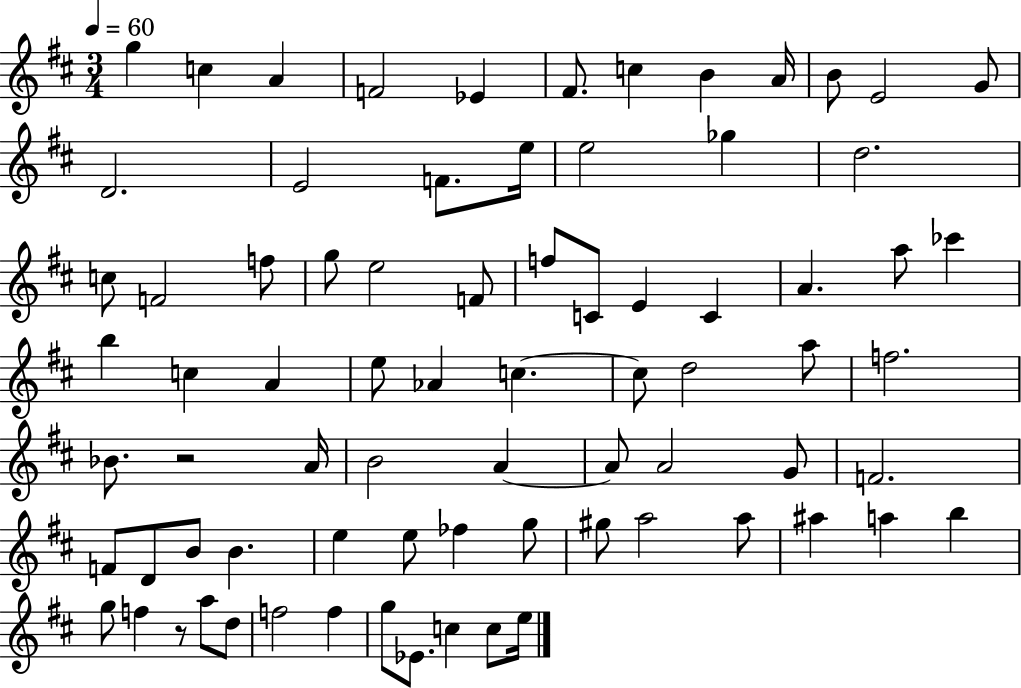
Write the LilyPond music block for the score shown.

{
  \clef treble
  \numericTimeSignature
  \time 3/4
  \key d \major
  \tempo 4 = 60
  g''4 c''4 a'4 | f'2 ees'4 | fis'8. c''4 b'4 a'16 | b'8 e'2 g'8 | \break d'2. | e'2 f'8. e''16 | e''2 ges''4 | d''2. | \break c''8 f'2 f''8 | g''8 e''2 f'8 | f''8 c'8 e'4 c'4 | a'4. a''8 ces'''4 | \break b''4 c''4 a'4 | e''8 aes'4 c''4.~ | c''8 d''2 a''8 | f''2. | \break bes'8. r2 a'16 | b'2 a'4~ | a'8 a'2 g'8 | f'2. | \break f'8 d'8 b'8 b'4. | e''4 e''8 fes''4 g''8 | gis''8 a''2 a''8 | ais''4 a''4 b''4 | \break g''8 f''4 r8 a''8 d''8 | f''2 f''4 | g''8 ees'8. c''4 c''8 e''16 | \bar "|."
}